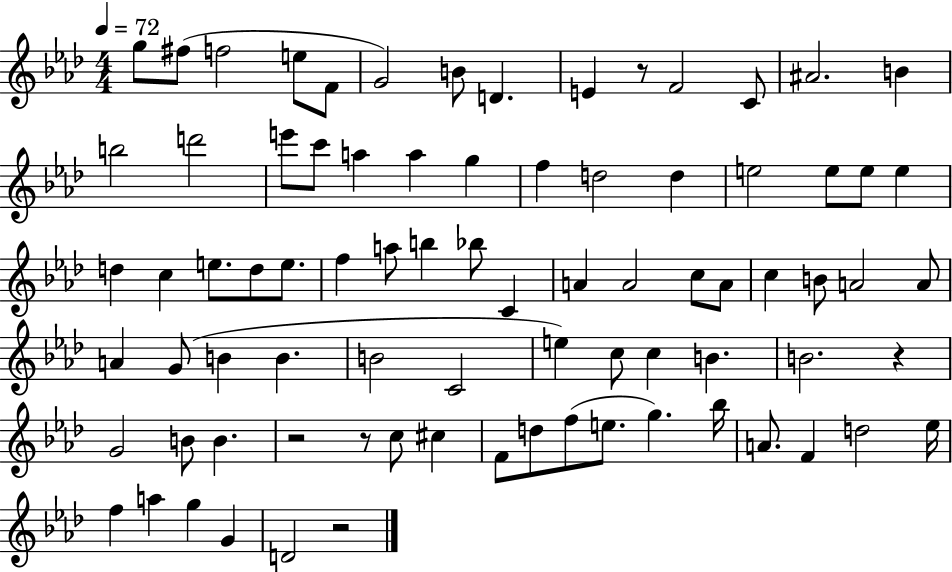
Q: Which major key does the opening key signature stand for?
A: Ab major